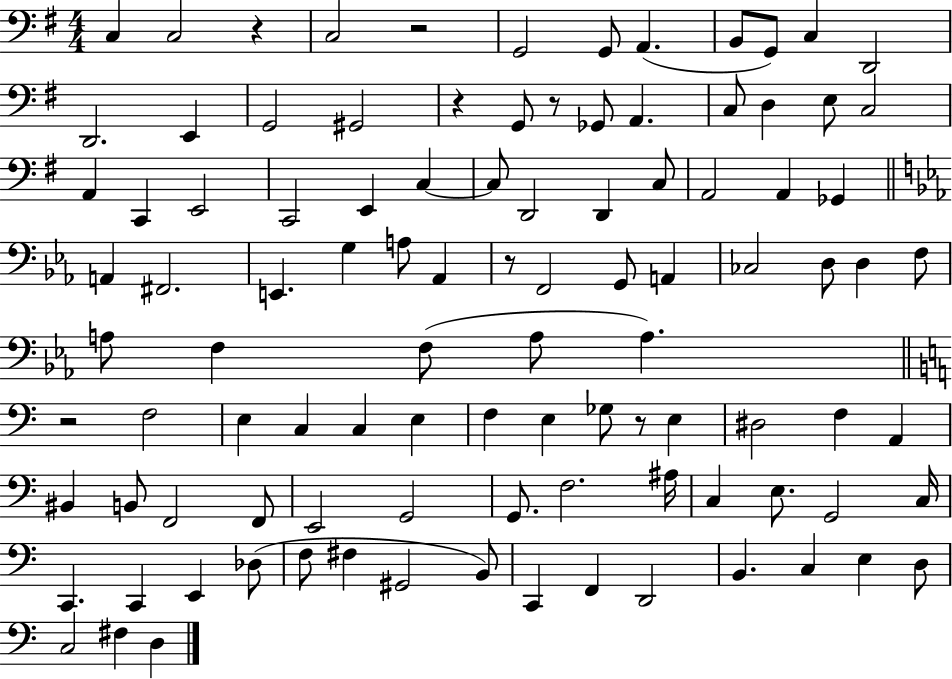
{
  \clef bass
  \numericTimeSignature
  \time 4/4
  \key g \major
  c4 c2 r4 | c2 r2 | g,2 g,8 a,4.( | b,8 g,8) c4 d,2 | \break d,2. e,4 | g,2 gis,2 | r4 g,8 r8 ges,8 a,4. | c8 d4 e8 c2 | \break a,4 c,4 e,2 | c,2 e,4 c4~ | c8 d,2 d,4 c8 | a,2 a,4 ges,4 | \break \bar "||" \break \key ees \major a,4 fis,2. | e,4. g4 a8 aes,4 | r8 f,2 g,8 a,4 | ces2 d8 d4 f8 | \break a8 f4 f8( a8 a4.) | \bar "||" \break \key c \major r2 f2 | e4 c4 c4 e4 | f4 e4 ges8 r8 e4 | dis2 f4 a,4 | \break bis,4 b,8 f,2 f,8 | e,2 g,2 | g,8. f2. ais16 | c4 e8. g,2 c16 | \break c,4. c,4 e,4 des8( | f8 fis4 gis,2 b,8) | c,4 f,4 d,2 | b,4. c4 e4 d8 | \break c2 fis4 d4 | \bar "|."
}